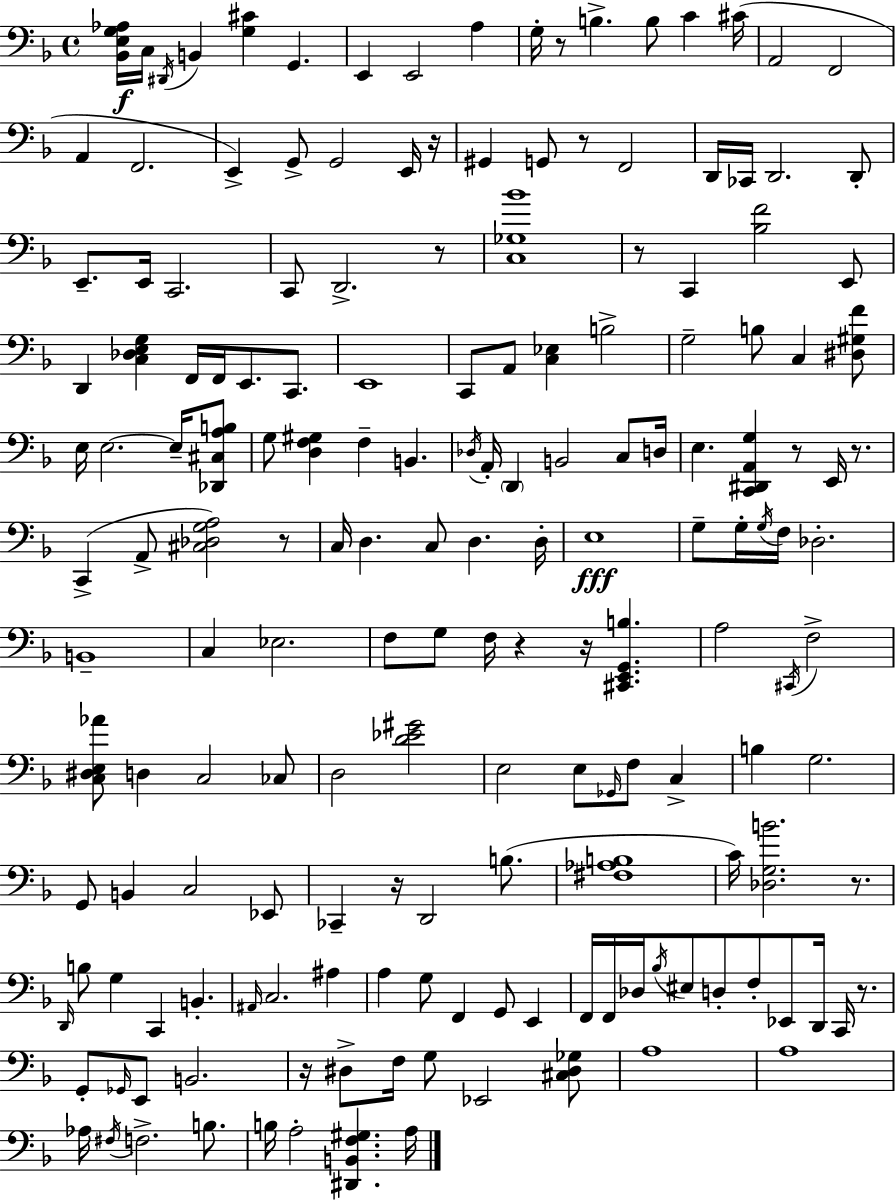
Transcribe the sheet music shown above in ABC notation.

X:1
T:
M:C
L:1/8
K:F clef=bass
!f![B,,E,G,_A,]/2 C,/2 {/^D,,/2} =B,,2 [G,^C]2 G,,3 | E,,2 E,,4 A,2 | .G,/2 z !accent!=B,3 =B, C2 (^C/2 | A,,4 F,,4 |
A,,2 F,,6 | !accent!E,,2) !accent!G,, G,,4 E,,/2 z/2 | ^G,,2 =G,, z F,,4 | D,,/2 _C,,/2 D,,6 .D,, |
!tenuto!E,,3/2 E,,/2 C,,6 | C,, !accent!D,,6 z | [C,_G,B]8 | z C,,2 [B,F]4 E,, |
D,,2 [C,_D,E,G,]2 F,,/2 F,,/2 E,,3/2 C,,3/2 | E,,8 | C,, A,, [C,_E,]2 !accent!=B,4 | !tenuto!G,4 =B, C,2 [^D,^G,F] |
E,/2 E,6- !tenuto!E,/2 [_D,,^C,A,=B,] | G, [D,F,^G,]2 !tenuto!F,2 =B,,3 | {/_D,/2} .A,,/2 =D,,2 =B,,4 C, =D,/2 | E,3 [C,,^D,,A,,G,]2 z E,,/2 z3/2 |
(!accent!C,,2 !accent!A,, [^C,_D,G,A,]4) z | C,/2 D,3 C, D,3 .D,/2 | !fff!E,8 | !tenuto!G, .G,/2 {/G,/2} F,/2 ._D,6 |
!tenuto!=B,,8 | C,2 _E,6 | F, G, F,/2 z2 z/2 [^C,,E,,G,,=B,]3 | A,4 {/^C,,/2} !accent!F,4 |
[C,^D,E,_A] =D,2 C,4 _C, | D,4 [D_E^G]4 | E,4 E, {_G,,/2} F, !accent!C,2 | =B,2 G,6 |
G,, =B,,2 C,4 _E,, | !tenuto!_C,,2 z/2 D,,4 (=B,3/2 | [^F,_A,=B,]8 | C/2) [_D,G,=B]6 z3/2 |
{D,,/2} =B, G,2 C,,2 .=B,,3 | {^A,,/2} C,6 ^A,2 | A,2 G, F,,2 G,, E,,2 | F,,/2 F,,/2 _D,/2 {/B,/2} ^E, .=D, .F, _E,, =D,,/2 C,,/2 z3/2 |
.G,, {_G,,/2} E,, =B,,6 | z/2 !accent!^D, F,/2 G, _E,,4 [^C,^D,_G,] | A,8 | A,8 |
_A,/2 {/^F,/2} !accent!=F,6 =B,3/2 | =B,/2 .A,4 [^D,,=B,,F,^G,]3 A,/2 |]